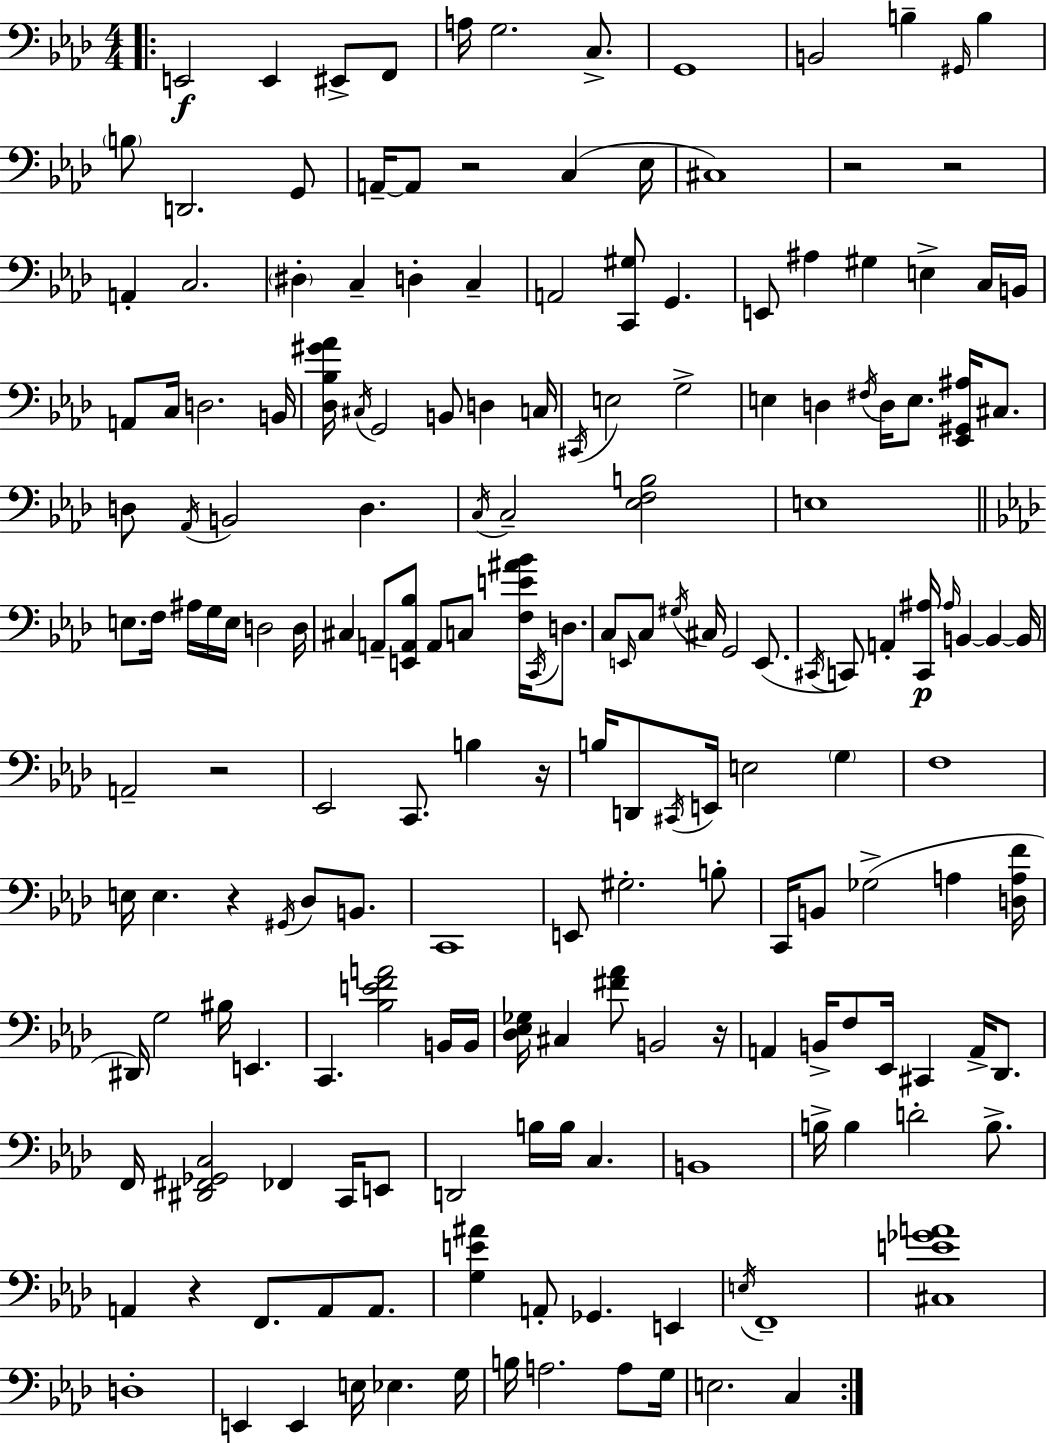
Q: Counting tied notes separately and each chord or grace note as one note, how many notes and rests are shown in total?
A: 182